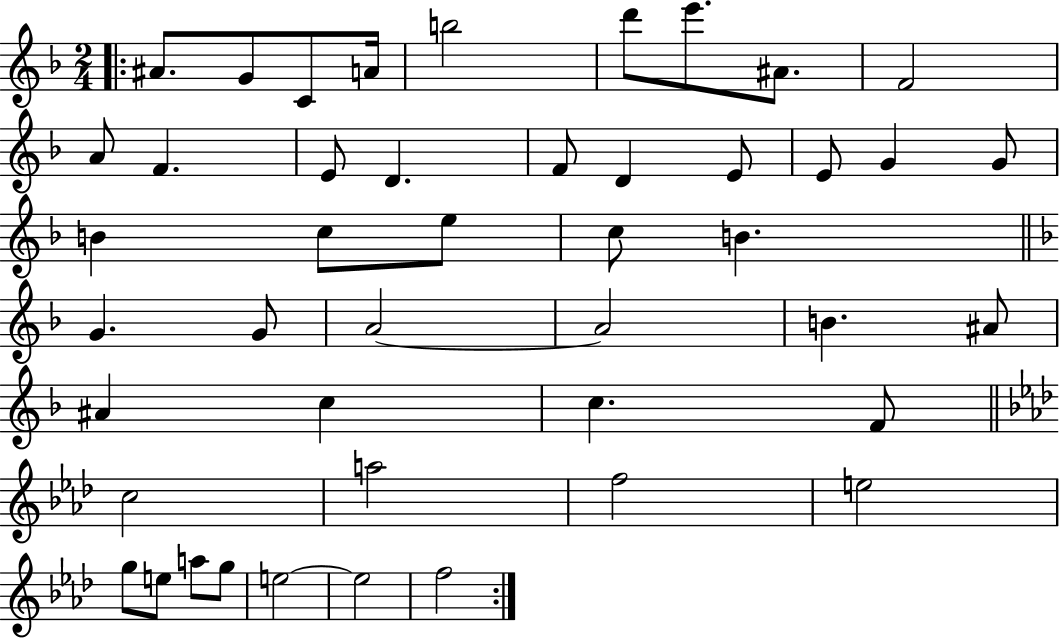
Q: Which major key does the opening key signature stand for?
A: F major